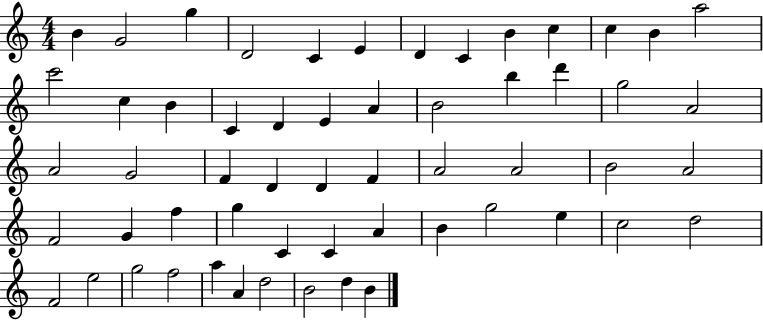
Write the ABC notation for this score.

X:1
T:
M:4/4
L:1/8
K:C
B2 G4 g2 | D4 C2 E2 | D2 C2 B2 c2 | c2 B2 a4 |
c'4 c2 B2 | C2 D2 E2 A2 | B4 b2 d'2 | g4 A4 |
A4 G4 | F2 D2 D2 F2 | A4 A4 | B4 A4 |
F4 G2 f2 | g2 C2 C2 A2 | B2 g4 e2 | c4 d4 |
F4 e4 | g4 f4 | a2 A2 d4 | B4 d2 B2 |]